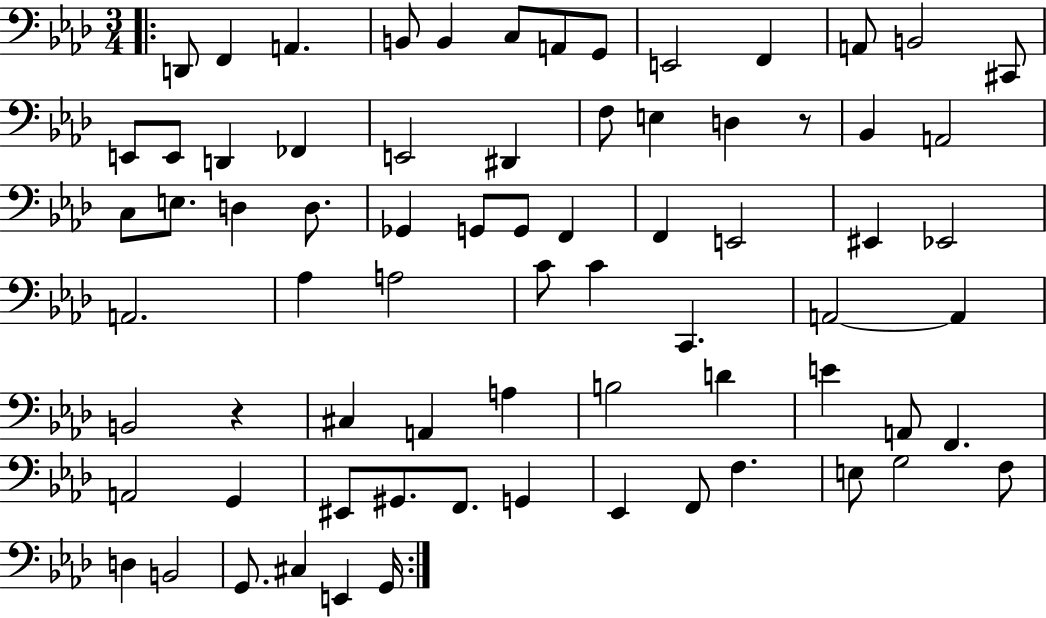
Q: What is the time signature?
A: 3/4